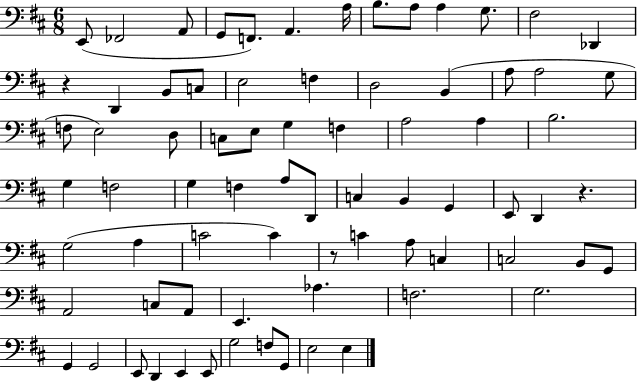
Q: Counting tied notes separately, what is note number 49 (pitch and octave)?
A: C4